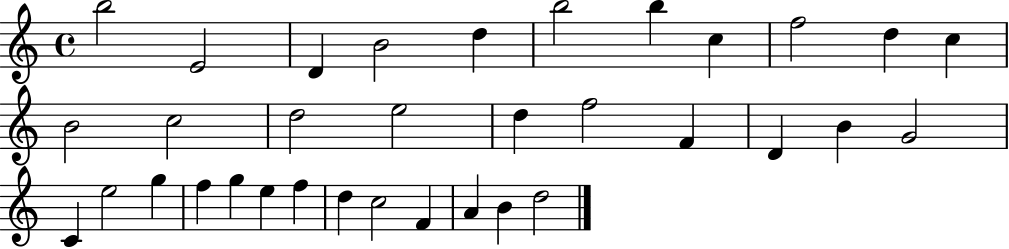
B5/h E4/h D4/q B4/h D5/q B5/h B5/q C5/q F5/h D5/q C5/q B4/h C5/h D5/h E5/h D5/q F5/h F4/q D4/q B4/q G4/h C4/q E5/h G5/q F5/q G5/q E5/q F5/q D5/q C5/h F4/q A4/q B4/q D5/h